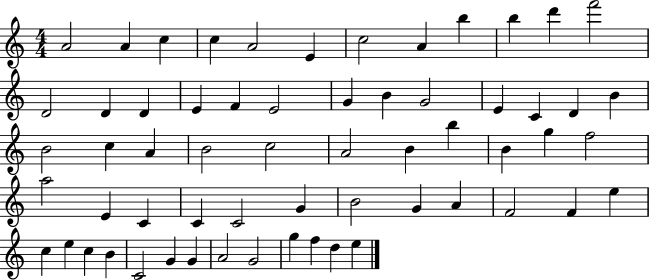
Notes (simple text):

A4/h A4/q C5/q C5/q A4/h E4/q C5/h A4/q B5/q B5/q D6/q F6/h D4/h D4/q D4/q E4/q F4/q E4/h G4/q B4/q G4/h E4/q C4/q D4/q B4/q B4/h C5/q A4/q B4/h C5/h A4/h B4/q B5/q B4/q G5/q F5/h A5/h E4/q C4/q C4/q C4/h G4/q B4/h G4/q A4/q F4/h F4/q E5/q C5/q E5/q C5/q B4/q C4/h G4/q G4/q A4/h G4/h G5/q F5/q D5/q E5/q